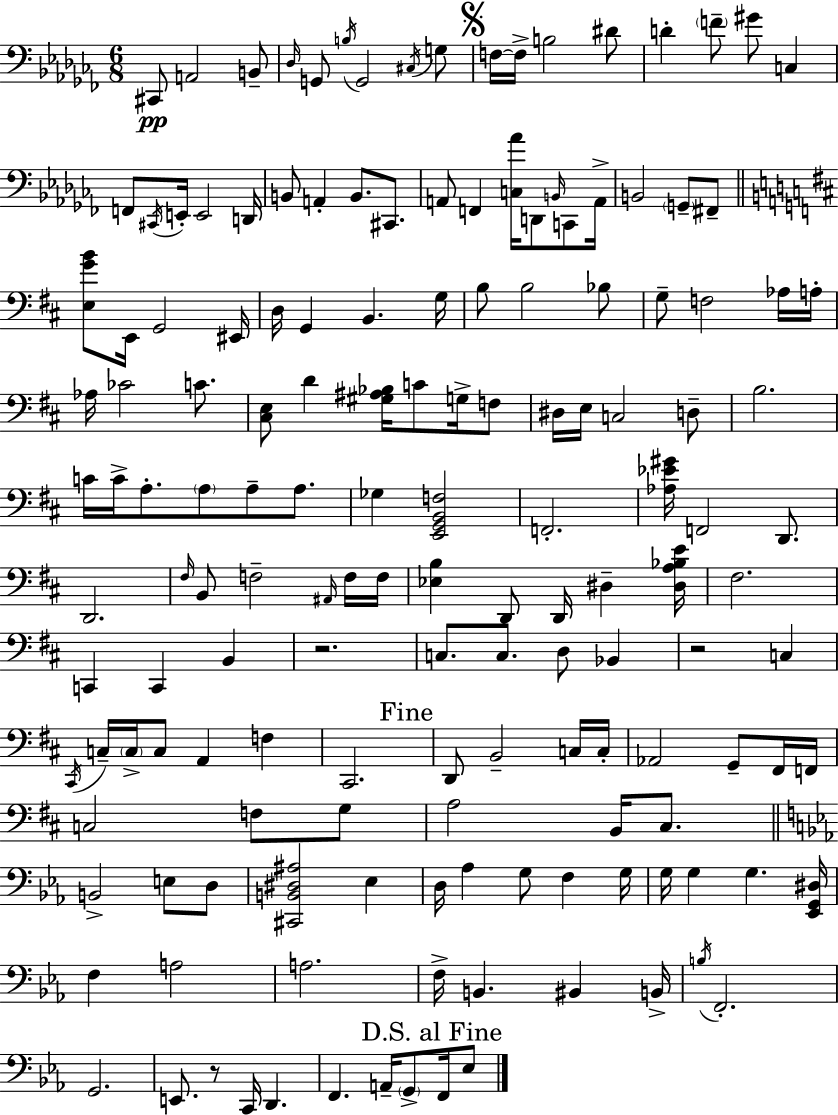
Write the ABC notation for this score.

X:1
T:
M:6/8
L:1/8
K:Abm clef=bass
!pp!^C,, =A,,4 !tenuto!=B,, | {D,/2} =G,, {/=B,/2} =G,,4 {/^C,/2} =G, !segno!| =F,/2- !accent!=F,/2 =B,4 ^D | .=D2 !tenuto!=F ^G =C,2 |
=F,, {/^C,,/2} .=E,,/2 =E,,4 =D,,/2 | =B,, .=A,,2 =B,,3/2 ^C,,3/2 | =A,, =F,,2 [=C,_A]/2 =D,, {=B,,/2} =C,, !accent!=A,,/2 | =B,,4 !tenuto!=G,, !tenuto!^F,, ||
K:D clef=bass
[E,GB] E,,/2 G,,4 ^E,,/2 | D,/2 G,,2 B,,3 G,/2 | B, B,4 _B, | !tenuto!G, =F,4 _A,/2 .=A,/2 |
_A,/2 _C4 =C3/2 | [C,E,] D2 [^G,^A,_B,]/2 =C !accent!=G,/2 =F, | ^D,/2 E,/2 =C,4 !tenuto!=D, | B,6 |
=C/2 !accent!=C/2 .A,3/2 A, !tenuto!A, A,3/2 | _G,2 [E,,=G,,B,,=F,]4 | .=F,,6 | [_A,_E^G]/2 =F,,4 D,,3/2 |
D,,6 | {F,/2} B,, !tenuto!=F,4 {^A,,/2} =F,/2 =F,/2 | [_E,B,]2 D,, D,,/2 !tenuto!^D,2 [^D,A,_B,=E]/2 | F,6 |
=C,,2 =C,,2 B,,2 | z6 | =C,3/2 =C,3/2 D, _B,,2 | z4 =C,2 |
{/C,,/2} !tenuto!=C,/2 !accent!=C,/2 =C, A,,2 =F,2 | C,,6 "^Fine"| D,, !tenuto!B,,4 =C,/2 .=C,/2 | _A,,4 !tenuto!G,, F,,/2 =F,,/2 |
=C,4 =F, G, | A,4 B,,/2 C,3/2 ||
K:Cm clef=bass
!accent!=B,,4 =E, D, | [^C,,=B,,^D,^A,]4 E,2 | D,/2 A,2 G, F,2 G,/2 | G,/2 G,2 G,3 [E,,G,,^D,]/2 |
F,2 =A,4 | =A,6 | !accent!F,/2 =B,,3 ^B,,2 !accent!=B,,/2 | {/=B,/2} .F,,6 |
G,,6 | =E,,3/2 z C,,/2 D,,3 | F,,3 !tenuto!=A,,/2 !accent!G,, F,,/2 E, "^D.S. al Fine"|]